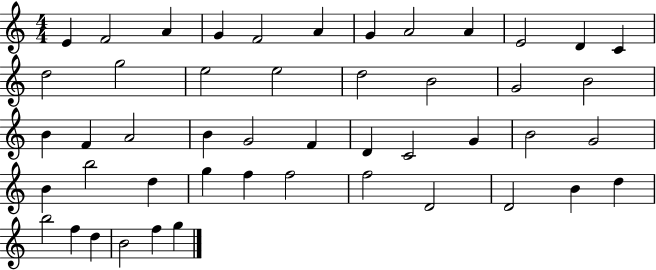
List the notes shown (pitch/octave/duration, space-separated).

E4/q F4/h A4/q G4/q F4/h A4/q G4/q A4/h A4/q E4/h D4/q C4/q D5/h G5/h E5/h E5/h D5/h B4/h G4/h B4/h B4/q F4/q A4/h B4/q G4/h F4/q D4/q C4/h G4/q B4/h G4/h B4/q B5/h D5/q G5/q F5/q F5/h F5/h D4/h D4/h B4/q D5/q B5/h F5/q D5/q B4/h F5/q G5/q